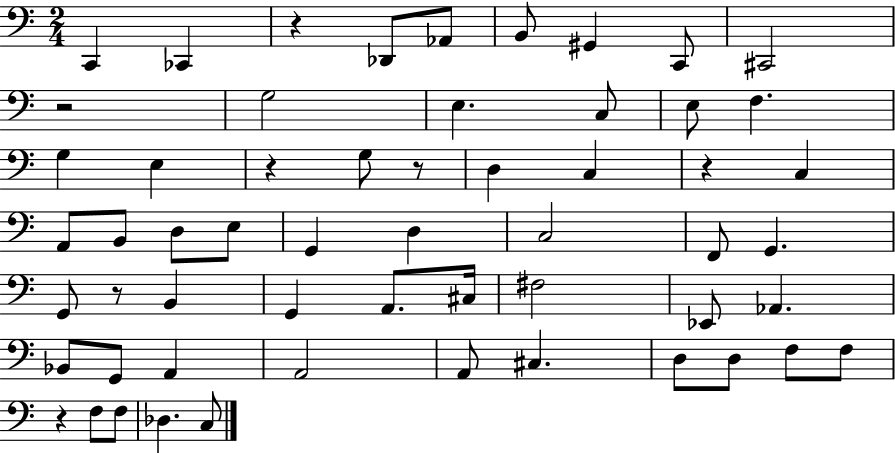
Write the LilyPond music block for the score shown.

{
  \clef bass
  \numericTimeSignature
  \time 2/4
  \key c \major
  c,4 ces,4 | r4 des,8 aes,8 | b,8 gis,4 c,8 | cis,2 | \break r2 | g2 | e4. c8 | e8 f4. | \break g4 e4 | r4 g8 r8 | d4 c4 | r4 c4 | \break a,8 b,8 d8 e8 | g,4 d4 | c2 | f,8 g,4. | \break g,8 r8 b,4 | g,4 a,8. cis16 | fis2 | ees,8 aes,4. | \break bes,8 g,8 a,4 | a,2 | a,8 cis4. | d8 d8 f8 f8 | \break r4 f8 f8 | des4. c8 | \bar "|."
}